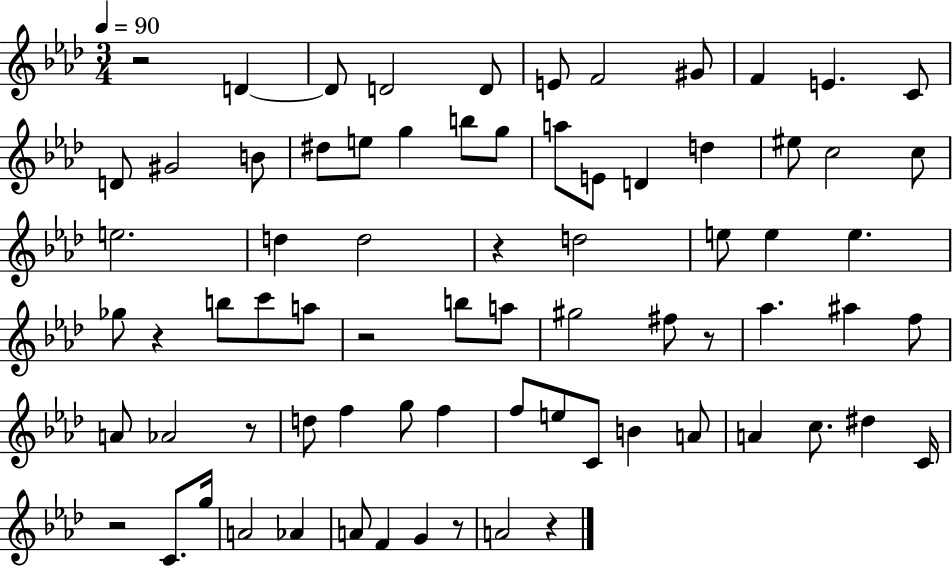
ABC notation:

X:1
T:
M:3/4
L:1/8
Q:1/4=90
K:Ab
z4 =D2- | =D =D4 =D | =E F4 ^G | F2 =E3 C |
=D ^G4 =B | ^d =e g2 =b g | =a =E =D2 =d2 | ^e c4 c |
=e6 | =d2 =d4 | z2 =d4 | =e =e2 =e3 |
_g z2 =b c' =a | z4 =b =a | ^g4 ^f z | a3 ^a2 f |
=A _A4 z | =d f2 g f2 | f =e C =B2 =A | =A2 c3/2 ^d2 C/2 |
z4 C3/2 g/2 | =A4 _A2 | =A F2 G2 z | =A4 z2 |]